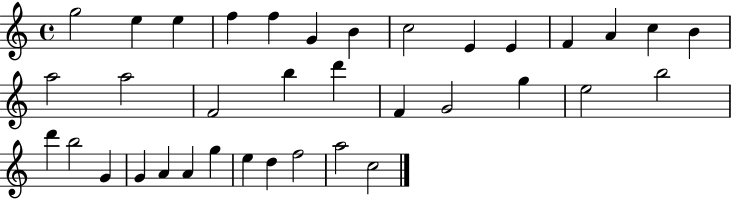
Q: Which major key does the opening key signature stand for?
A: C major